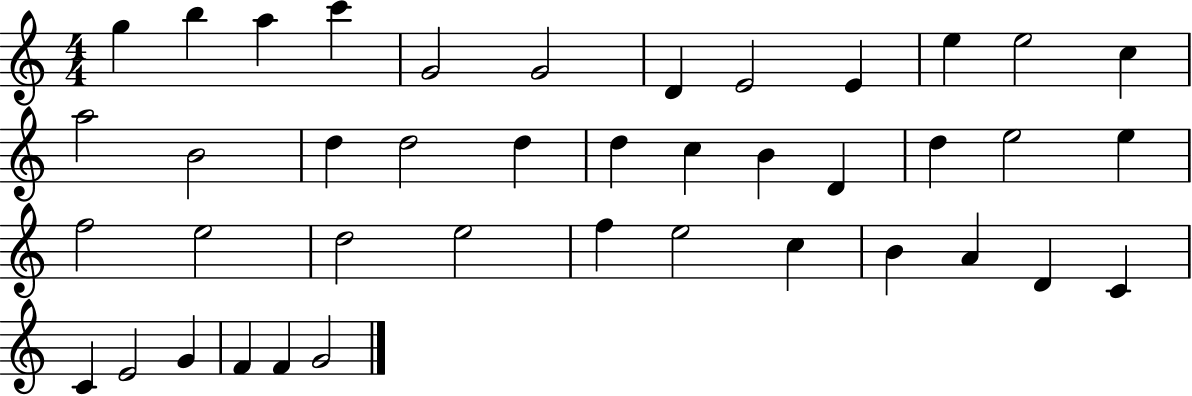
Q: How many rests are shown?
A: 0